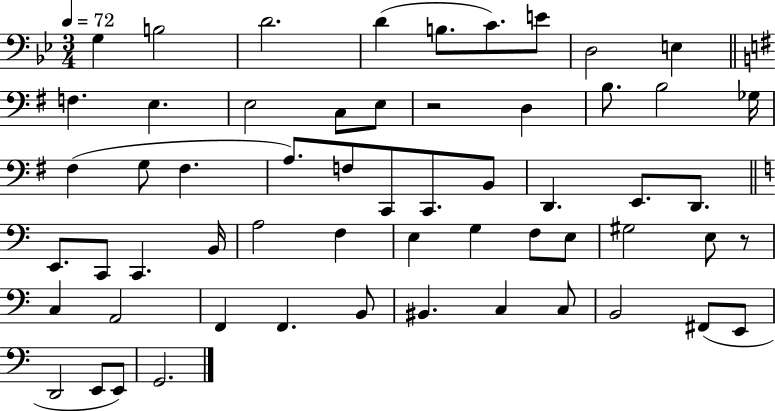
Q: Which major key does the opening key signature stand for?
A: Bb major